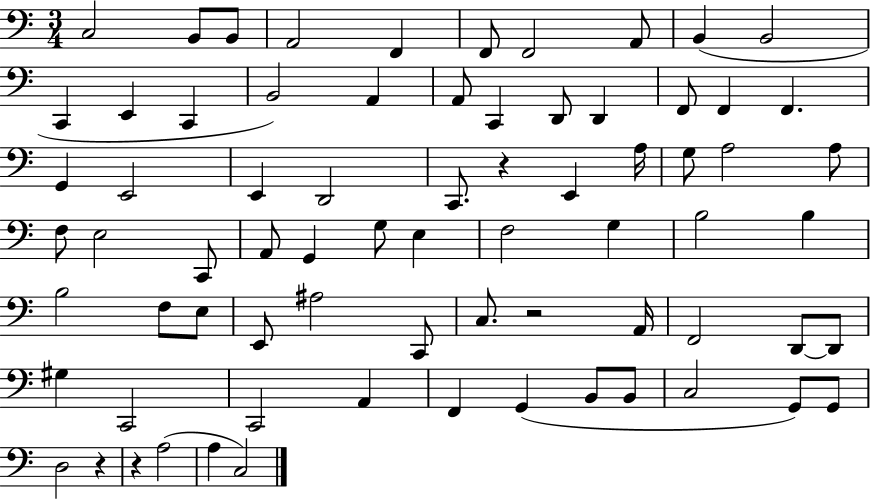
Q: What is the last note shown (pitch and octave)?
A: C3